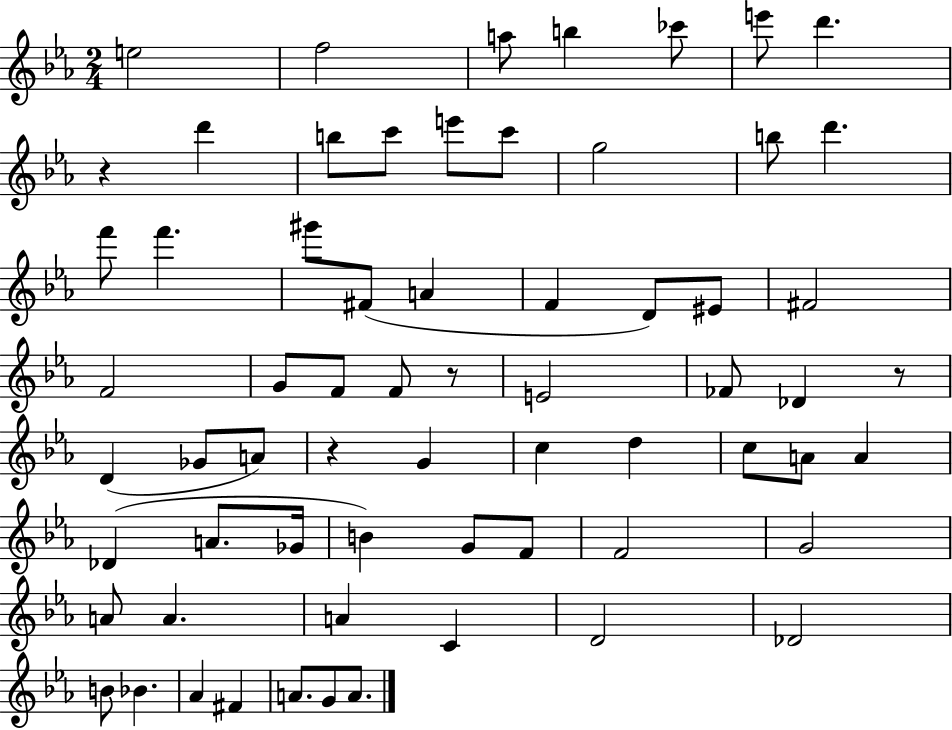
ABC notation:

X:1
T:
M:2/4
L:1/8
K:Eb
=e4 | f4 | =a =b2 _c' | =e' d'3 |
z2 d'2 | =b c' =e' c' | g4 | =b d'3 |
f' f'3 | ^g' (^F =A2 | F2 D) ^E | ^F4 |
F4 | G F F z | =E4 | _F _D2 z |
(D2 _G =A) | z2 G2 | c2 d2 | c =A =A2 |
(_D2 =A3/2 _G/2 | =B2) G F | F4 | G4 |
=A =A3 | =A2 C2 | D4 | _D4 |
=B _B3 | A2 ^F2 | =A3/2 G =A3/2 |]